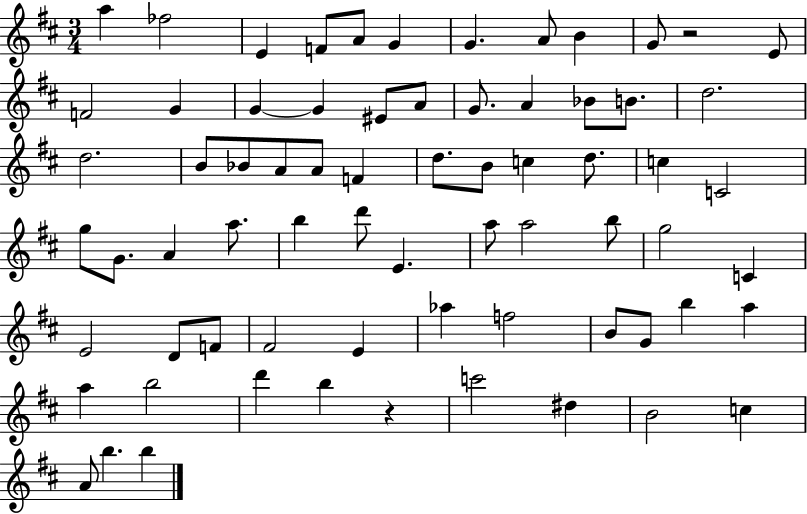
X:1
T:
M:3/4
L:1/8
K:D
a2 _f4 | E2 =F A G2 | G3 A B2 | G z4 E |
=F4 G2 | G2- G2 ^E A | G3/2 A2 _B =B3/2 | d6 |
d6 | B _B A A =F2 | d3/2 B =c2 d3/2 | =c2 =C4 |
g G3/2 A2 a3/2 | b2 d' E3 | a a4 b | g4 =C2 |
E4 D =F | F4 E2 | _a2 =f4 | B G b2 a2 |
a2 b4 | d'2 b2 z2 | =c'4 ^d2 | B4 =c2 |
A b3 b2 |]